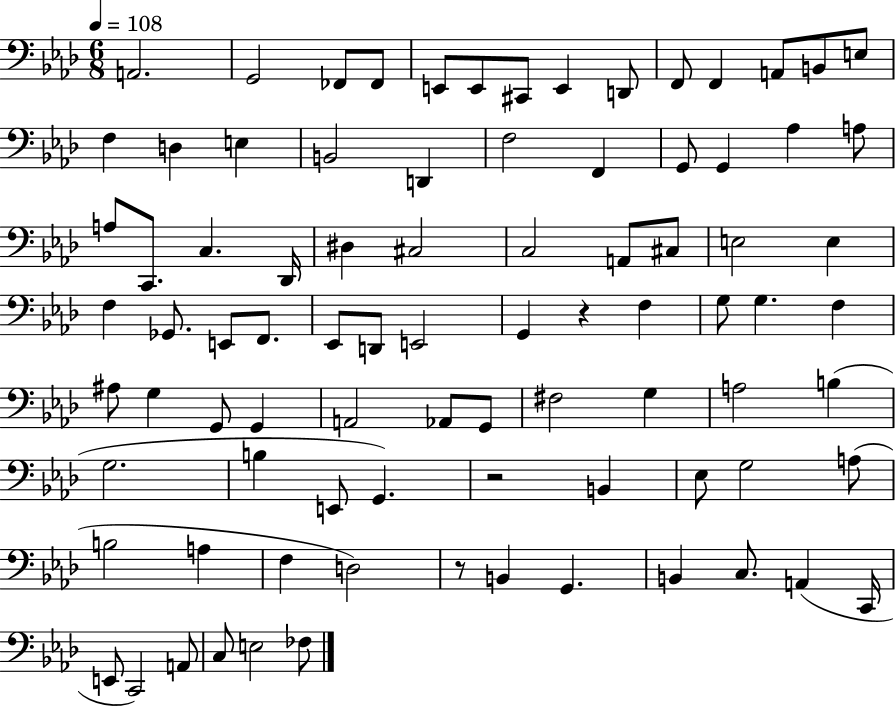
{
  \clef bass
  \numericTimeSignature
  \time 6/8
  \key aes \major
  \tempo 4 = 108
  a,2. | g,2 fes,8 fes,8 | e,8 e,8 cis,8 e,4 d,8 | f,8 f,4 a,8 b,8 e8 | \break f4 d4 e4 | b,2 d,4 | f2 f,4 | g,8 g,4 aes4 a8 | \break a8 c,8. c4. des,16 | dis4 cis2 | c2 a,8 cis8 | e2 e4 | \break f4 ges,8. e,8 f,8. | ees,8 d,8 e,2 | g,4 r4 f4 | g8 g4. f4 | \break ais8 g4 g,8 g,4 | a,2 aes,8 g,8 | fis2 g4 | a2 b4( | \break g2. | b4 e,8 g,4.) | r2 b,4 | ees8 g2 a8( | \break b2 a4 | f4 d2) | r8 b,4 g,4. | b,4 c8. a,4( c,16 | \break e,8 c,2) a,8 | c8 e2 fes8 | \bar "|."
}